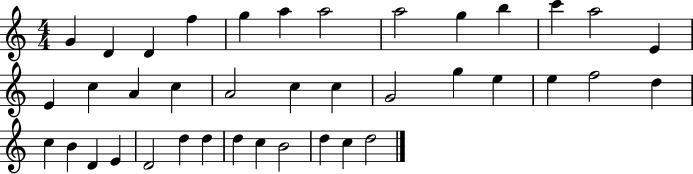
G4/q D4/q D4/q F5/q G5/q A5/q A5/h A5/h G5/q B5/q C6/q A5/h E4/q E4/q C5/q A4/q C5/q A4/h C5/q C5/q G4/h G5/q E5/q E5/q F5/h D5/q C5/q B4/q D4/q E4/q D4/h D5/q D5/q D5/q C5/q B4/h D5/q C5/q D5/h